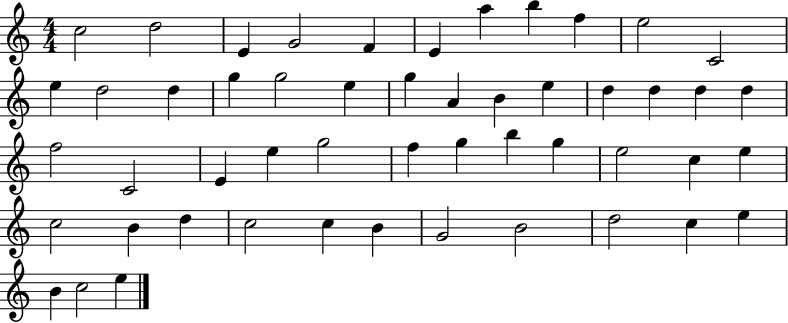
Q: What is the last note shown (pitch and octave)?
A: E5